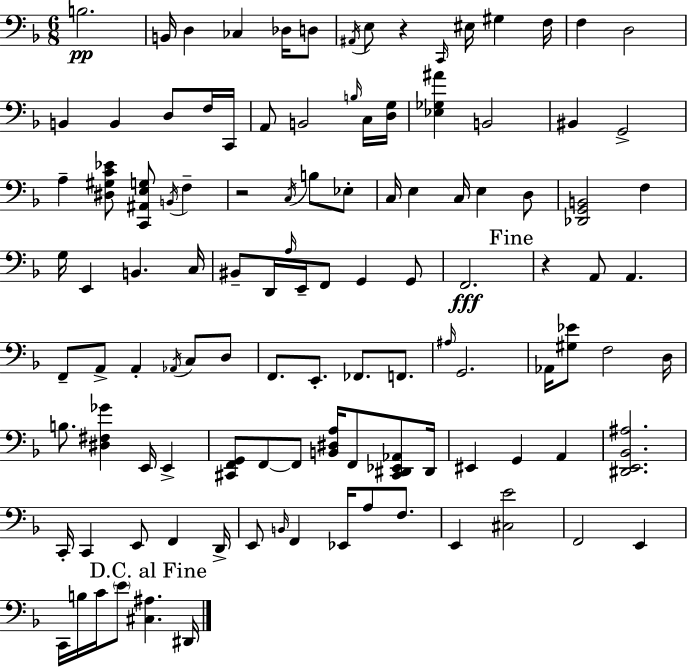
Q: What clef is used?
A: bass